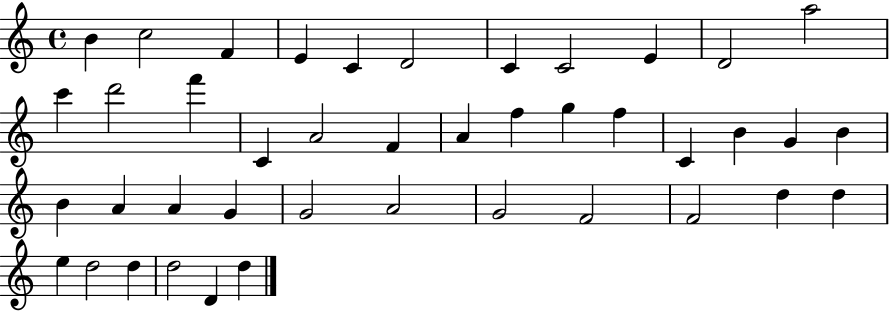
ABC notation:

X:1
T:
M:C
L:1/8
K:C
B2 c4 F2 | E2 C2 D4 | C2 C4 E2 | D4 a4 |
c'2 d'4 f'2 | C2 A4 F2 | A2 f2 g2 f2 | C2 B2 G2 B2 |
B2 A2 A2 G2 | G4 A4 | G4 F4 | F4 d2 d2 |
e2 d4 d2 | d4 D2 d2 |]